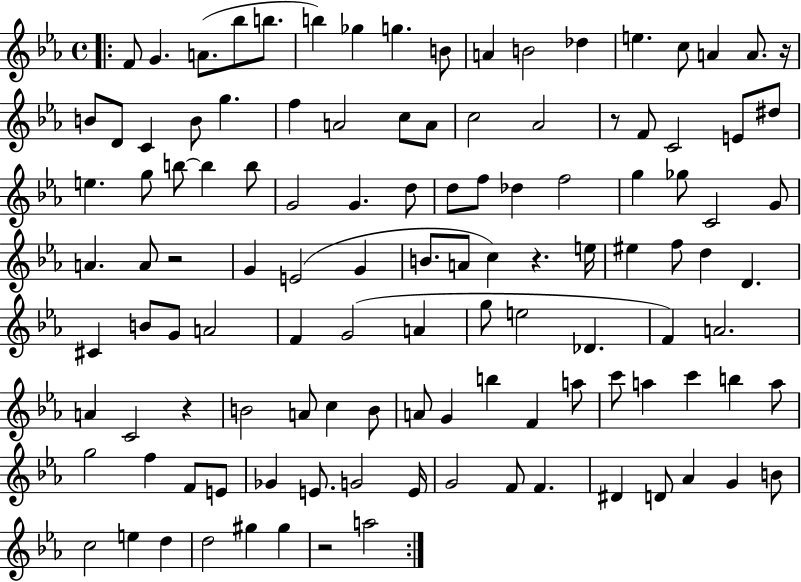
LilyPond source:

{
  \clef treble
  \time 4/4
  \defaultTimeSignature
  \key ees \major
  \repeat volta 2 { \bar ".|:" f'8 g'4. a'8.( bes''8 b''8. | b''4) ges''4 g''4. b'8 | a'4 b'2 des''4 | e''4. c''8 a'4 a'8. r16 | \break b'8 d'8 c'4 b'8 g''4. | f''4 a'2 c''8 a'8 | c''2 aes'2 | r8 f'8 c'2 e'8 dis''8 | \break e''4. g''8 b''8~ b''4 b''8 | g'2 g'4. d''8 | d''8 f''8 des''4 f''2 | g''4 ges''8 c'2 g'8 | \break a'4. a'8 r2 | g'4 e'2( g'4 | b'8. a'8 c''4) r4. e''16 | eis''4 f''8 d''4 d'4. | \break cis'4 b'8 g'8 a'2 | f'4 g'2( a'4 | g''8 e''2 des'4. | f'4) a'2. | \break a'4 c'2 r4 | b'2 a'8 c''4 b'8 | a'8 g'4 b''4 f'4 a''8 | c'''8 a''4 c'''4 b''4 a''8 | \break g''2 f''4 f'8 e'8 | ges'4 e'8. g'2 e'16 | g'2 f'8 f'4. | dis'4 d'8 aes'4 g'4 b'8 | \break c''2 e''4 d''4 | d''2 gis''4 gis''4 | r2 a''2 | }
}